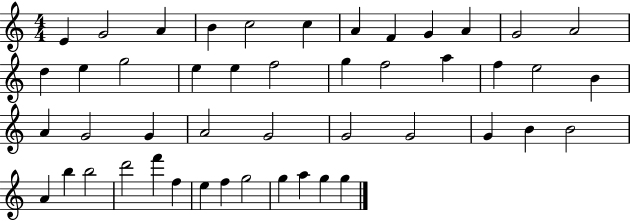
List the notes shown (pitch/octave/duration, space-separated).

E4/q G4/h A4/q B4/q C5/h C5/q A4/q F4/q G4/q A4/q G4/h A4/h D5/q E5/q G5/h E5/q E5/q F5/h G5/q F5/h A5/q F5/q E5/h B4/q A4/q G4/h G4/q A4/h G4/h G4/h G4/h G4/q B4/q B4/h A4/q B5/q B5/h D6/h F6/q F5/q E5/q F5/q G5/h G5/q A5/q G5/q G5/q